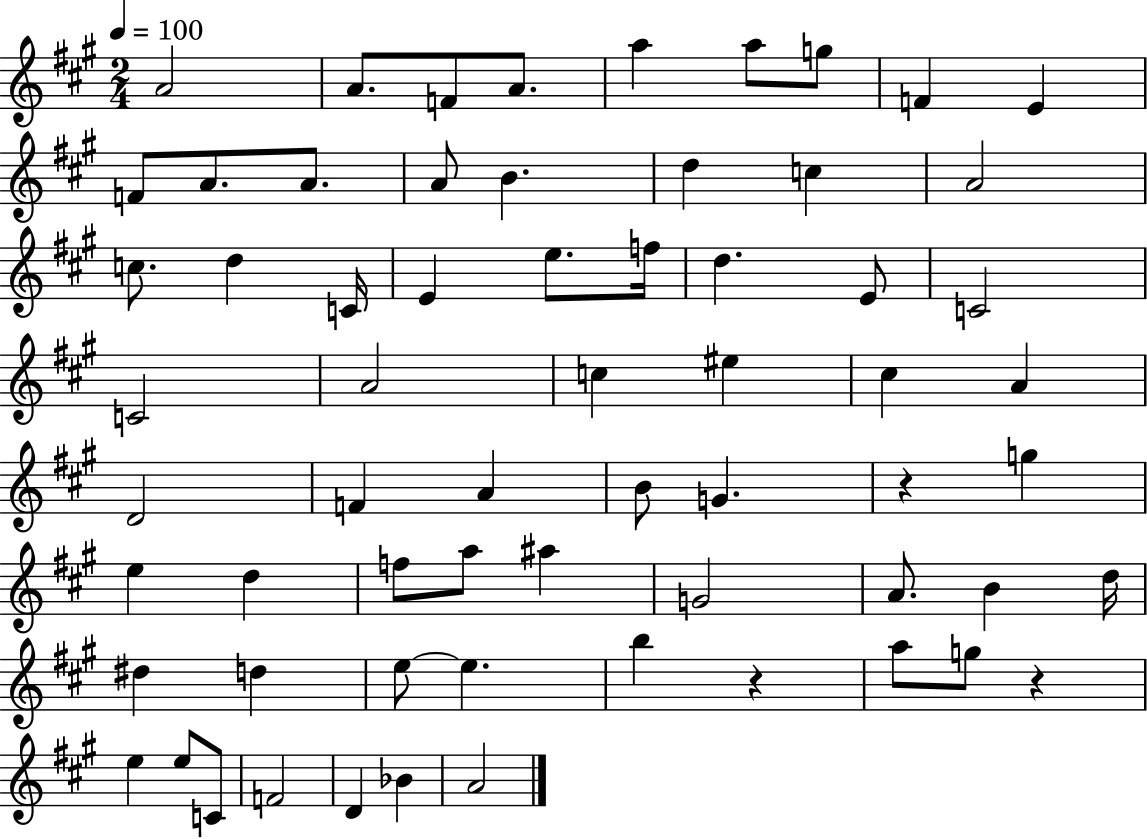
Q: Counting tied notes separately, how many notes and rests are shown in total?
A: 64